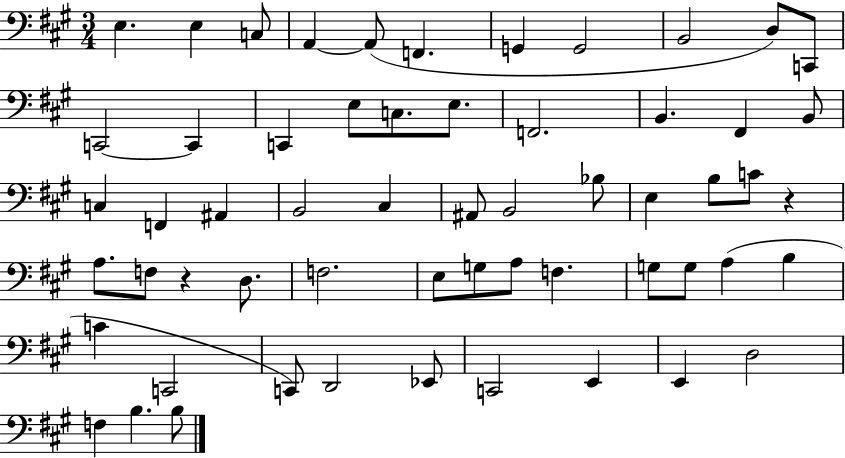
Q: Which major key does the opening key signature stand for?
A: A major